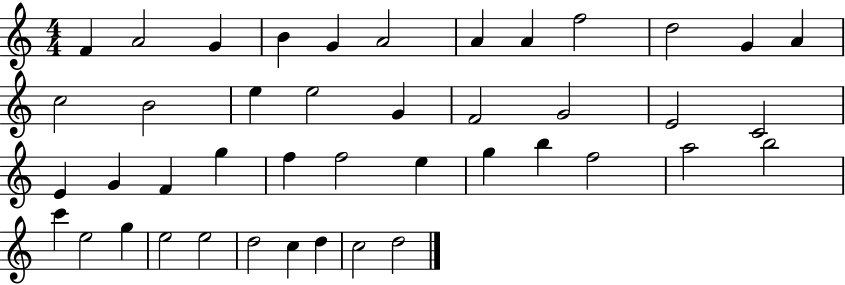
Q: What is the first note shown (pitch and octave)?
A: F4